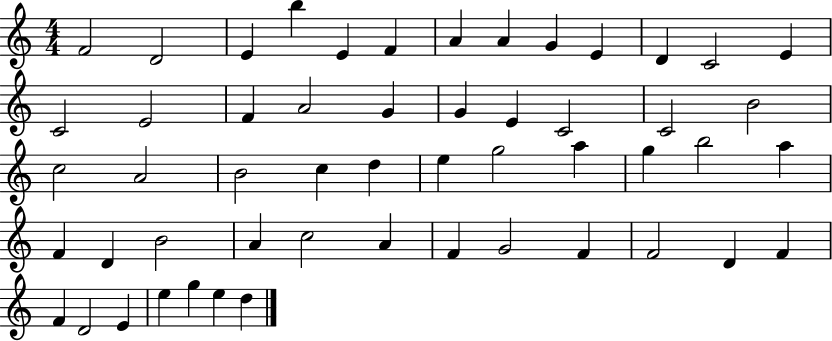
{
  \clef treble
  \numericTimeSignature
  \time 4/4
  \key c \major
  f'2 d'2 | e'4 b''4 e'4 f'4 | a'4 a'4 g'4 e'4 | d'4 c'2 e'4 | \break c'2 e'2 | f'4 a'2 g'4 | g'4 e'4 c'2 | c'2 b'2 | \break c''2 a'2 | b'2 c''4 d''4 | e''4 g''2 a''4 | g''4 b''2 a''4 | \break f'4 d'4 b'2 | a'4 c''2 a'4 | f'4 g'2 f'4 | f'2 d'4 f'4 | \break f'4 d'2 e'4 | e''4 g''4 e''4 d''4 | \bar "|."
}